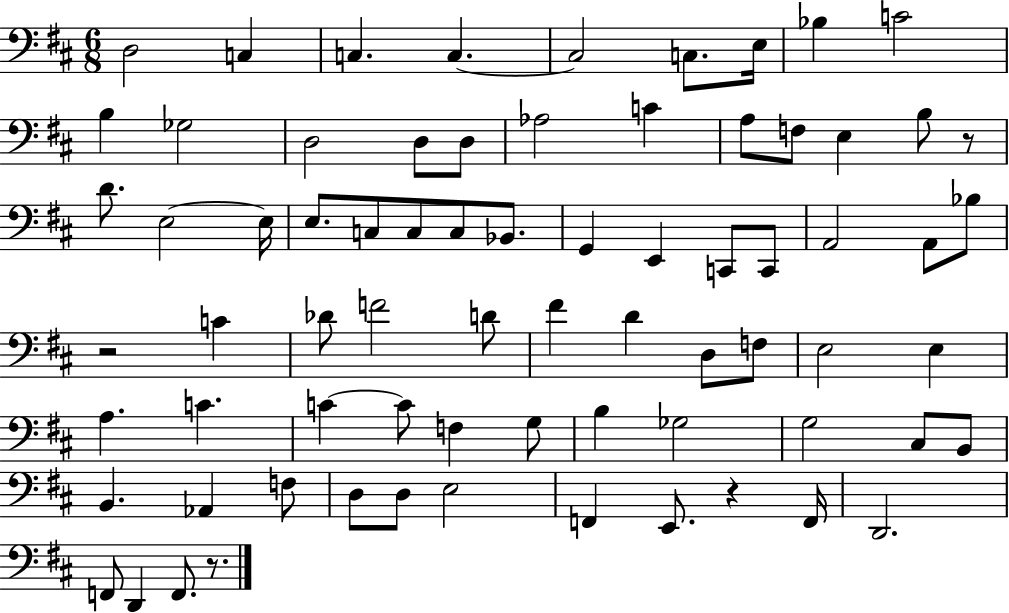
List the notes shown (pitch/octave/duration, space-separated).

D3/h C3/q C3/q. C3/q. C3/h C3/e. E3/s Bb3/q C4/h B3/q Gb3/h D3/h D3/e D3/e Ab3/h C4/q A3/e F3/e E3/q B3/e R/e D4/e. E3/h E3/s E3/e. C3/e C3/e C3/e Bb2/e. G2/q E2/q C2/e C2/e A2/h A2/e Bb3/e R/h C4/q Db4/e F4/h D4/e F#4/q D4/q D3/e F3/e E3/h E3/q A3/q. C4/q. C4/q C4/e F3/q G3/e B3/q Gb3/h G3/h C#3/e B2/e B2/q. Ab2/q F3/e D3/e D3/e E3/h F2/q E2/e. R/q F2/s D2/h. F2/e D2/q F2/e. R/e.